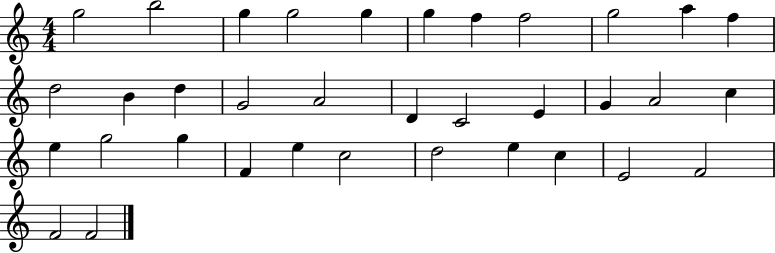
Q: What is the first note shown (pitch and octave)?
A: G5